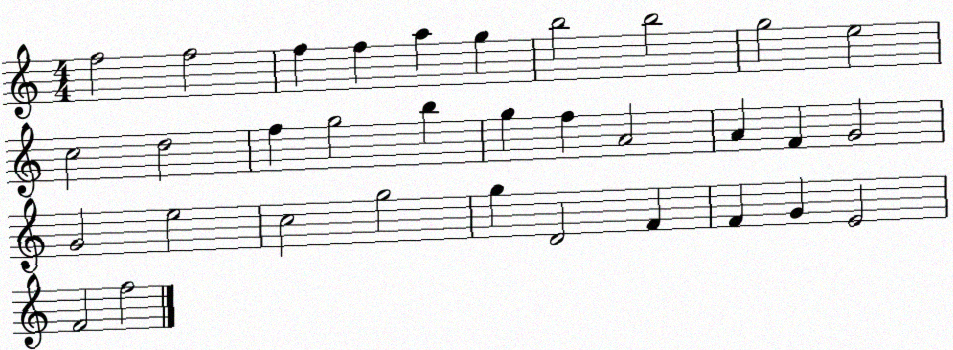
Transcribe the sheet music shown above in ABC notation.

X:1
T:
M:4/4
L:1/8
K:C
f4 f4 | f2 f2 a2 g2 | b4 b4 | g4 e4 |
c4 d4 | f2 g4 b2 | g2 f2 A4 | A2 F2 G4 |
G4 e4 | c4 g4 | g2 D4 F2 | F2 G2 E4 |
F4 f4 |]